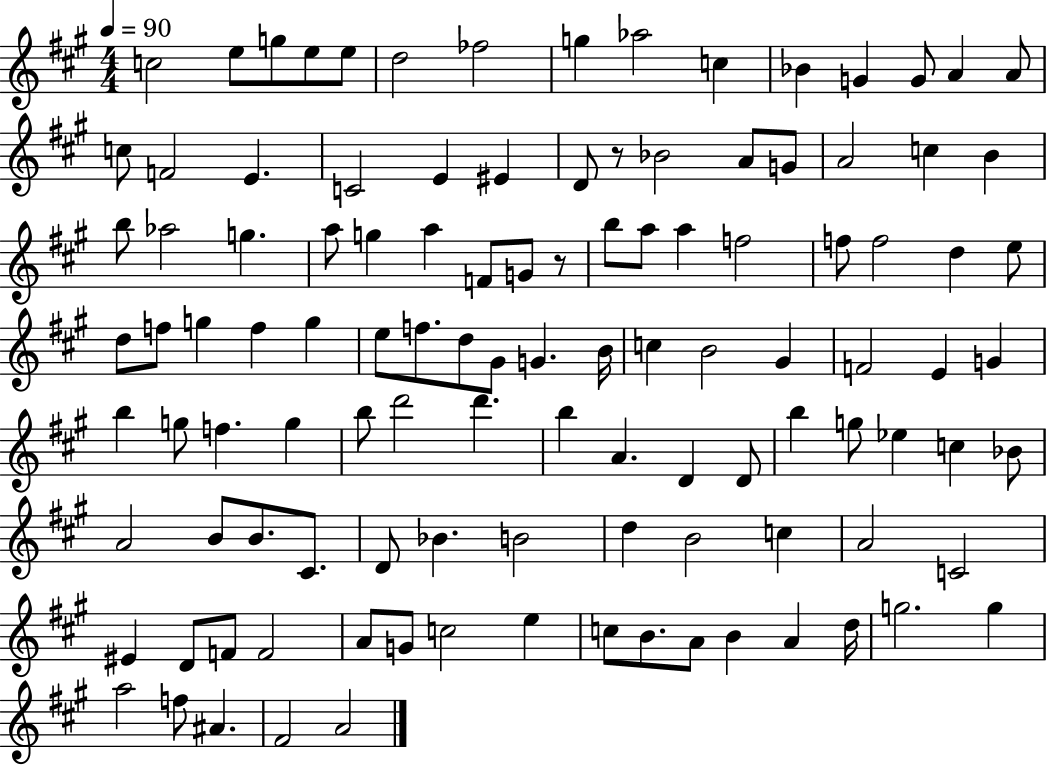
C5/h E5/e G5/e E5/e E5/e D5/h Fb5/h G5/q Ab5/h C5/q Bb4/q G4/q G4/e A4/q A4/e C5/e F4/h E4/q. C4/h E4/q E#4/q D4/e R/e Bb4/h A4/e G4/e A4/h C5/q B4/q B5/e Ab5/h G5/q. A5/e G5/q A5/q F4/e G4/e R/e B5/e A5/e A5/q F5/h F5/e F5/h D5/q E5/e D5/e F5/e G5/q F5/q G5/q E5/e F5/e. D5/e G#4/e G4/q. B4/s C5/q B4/h G#4/q F4/h E4/q G4/q B5/q G5/e F5/q. G5/q B5/e D6/h D6/q. B5/q A4/q. D4/q D4/e B5/q G5/e Eb5/q C5/q Bb4/e A4/h B4/e B4/e. C#4/e. D4/e Bb4/q. B4/h D5/q B4/h C5/q A4/h C4/h E#4/q D4/e F4/e F4/h A4/e G4/e C5/h E5/q C5/e B4/e. A4/e B4/q A4/q D5/s G5/h. G5/q A5/h F5/e A#4/q. F#4/h A4/h